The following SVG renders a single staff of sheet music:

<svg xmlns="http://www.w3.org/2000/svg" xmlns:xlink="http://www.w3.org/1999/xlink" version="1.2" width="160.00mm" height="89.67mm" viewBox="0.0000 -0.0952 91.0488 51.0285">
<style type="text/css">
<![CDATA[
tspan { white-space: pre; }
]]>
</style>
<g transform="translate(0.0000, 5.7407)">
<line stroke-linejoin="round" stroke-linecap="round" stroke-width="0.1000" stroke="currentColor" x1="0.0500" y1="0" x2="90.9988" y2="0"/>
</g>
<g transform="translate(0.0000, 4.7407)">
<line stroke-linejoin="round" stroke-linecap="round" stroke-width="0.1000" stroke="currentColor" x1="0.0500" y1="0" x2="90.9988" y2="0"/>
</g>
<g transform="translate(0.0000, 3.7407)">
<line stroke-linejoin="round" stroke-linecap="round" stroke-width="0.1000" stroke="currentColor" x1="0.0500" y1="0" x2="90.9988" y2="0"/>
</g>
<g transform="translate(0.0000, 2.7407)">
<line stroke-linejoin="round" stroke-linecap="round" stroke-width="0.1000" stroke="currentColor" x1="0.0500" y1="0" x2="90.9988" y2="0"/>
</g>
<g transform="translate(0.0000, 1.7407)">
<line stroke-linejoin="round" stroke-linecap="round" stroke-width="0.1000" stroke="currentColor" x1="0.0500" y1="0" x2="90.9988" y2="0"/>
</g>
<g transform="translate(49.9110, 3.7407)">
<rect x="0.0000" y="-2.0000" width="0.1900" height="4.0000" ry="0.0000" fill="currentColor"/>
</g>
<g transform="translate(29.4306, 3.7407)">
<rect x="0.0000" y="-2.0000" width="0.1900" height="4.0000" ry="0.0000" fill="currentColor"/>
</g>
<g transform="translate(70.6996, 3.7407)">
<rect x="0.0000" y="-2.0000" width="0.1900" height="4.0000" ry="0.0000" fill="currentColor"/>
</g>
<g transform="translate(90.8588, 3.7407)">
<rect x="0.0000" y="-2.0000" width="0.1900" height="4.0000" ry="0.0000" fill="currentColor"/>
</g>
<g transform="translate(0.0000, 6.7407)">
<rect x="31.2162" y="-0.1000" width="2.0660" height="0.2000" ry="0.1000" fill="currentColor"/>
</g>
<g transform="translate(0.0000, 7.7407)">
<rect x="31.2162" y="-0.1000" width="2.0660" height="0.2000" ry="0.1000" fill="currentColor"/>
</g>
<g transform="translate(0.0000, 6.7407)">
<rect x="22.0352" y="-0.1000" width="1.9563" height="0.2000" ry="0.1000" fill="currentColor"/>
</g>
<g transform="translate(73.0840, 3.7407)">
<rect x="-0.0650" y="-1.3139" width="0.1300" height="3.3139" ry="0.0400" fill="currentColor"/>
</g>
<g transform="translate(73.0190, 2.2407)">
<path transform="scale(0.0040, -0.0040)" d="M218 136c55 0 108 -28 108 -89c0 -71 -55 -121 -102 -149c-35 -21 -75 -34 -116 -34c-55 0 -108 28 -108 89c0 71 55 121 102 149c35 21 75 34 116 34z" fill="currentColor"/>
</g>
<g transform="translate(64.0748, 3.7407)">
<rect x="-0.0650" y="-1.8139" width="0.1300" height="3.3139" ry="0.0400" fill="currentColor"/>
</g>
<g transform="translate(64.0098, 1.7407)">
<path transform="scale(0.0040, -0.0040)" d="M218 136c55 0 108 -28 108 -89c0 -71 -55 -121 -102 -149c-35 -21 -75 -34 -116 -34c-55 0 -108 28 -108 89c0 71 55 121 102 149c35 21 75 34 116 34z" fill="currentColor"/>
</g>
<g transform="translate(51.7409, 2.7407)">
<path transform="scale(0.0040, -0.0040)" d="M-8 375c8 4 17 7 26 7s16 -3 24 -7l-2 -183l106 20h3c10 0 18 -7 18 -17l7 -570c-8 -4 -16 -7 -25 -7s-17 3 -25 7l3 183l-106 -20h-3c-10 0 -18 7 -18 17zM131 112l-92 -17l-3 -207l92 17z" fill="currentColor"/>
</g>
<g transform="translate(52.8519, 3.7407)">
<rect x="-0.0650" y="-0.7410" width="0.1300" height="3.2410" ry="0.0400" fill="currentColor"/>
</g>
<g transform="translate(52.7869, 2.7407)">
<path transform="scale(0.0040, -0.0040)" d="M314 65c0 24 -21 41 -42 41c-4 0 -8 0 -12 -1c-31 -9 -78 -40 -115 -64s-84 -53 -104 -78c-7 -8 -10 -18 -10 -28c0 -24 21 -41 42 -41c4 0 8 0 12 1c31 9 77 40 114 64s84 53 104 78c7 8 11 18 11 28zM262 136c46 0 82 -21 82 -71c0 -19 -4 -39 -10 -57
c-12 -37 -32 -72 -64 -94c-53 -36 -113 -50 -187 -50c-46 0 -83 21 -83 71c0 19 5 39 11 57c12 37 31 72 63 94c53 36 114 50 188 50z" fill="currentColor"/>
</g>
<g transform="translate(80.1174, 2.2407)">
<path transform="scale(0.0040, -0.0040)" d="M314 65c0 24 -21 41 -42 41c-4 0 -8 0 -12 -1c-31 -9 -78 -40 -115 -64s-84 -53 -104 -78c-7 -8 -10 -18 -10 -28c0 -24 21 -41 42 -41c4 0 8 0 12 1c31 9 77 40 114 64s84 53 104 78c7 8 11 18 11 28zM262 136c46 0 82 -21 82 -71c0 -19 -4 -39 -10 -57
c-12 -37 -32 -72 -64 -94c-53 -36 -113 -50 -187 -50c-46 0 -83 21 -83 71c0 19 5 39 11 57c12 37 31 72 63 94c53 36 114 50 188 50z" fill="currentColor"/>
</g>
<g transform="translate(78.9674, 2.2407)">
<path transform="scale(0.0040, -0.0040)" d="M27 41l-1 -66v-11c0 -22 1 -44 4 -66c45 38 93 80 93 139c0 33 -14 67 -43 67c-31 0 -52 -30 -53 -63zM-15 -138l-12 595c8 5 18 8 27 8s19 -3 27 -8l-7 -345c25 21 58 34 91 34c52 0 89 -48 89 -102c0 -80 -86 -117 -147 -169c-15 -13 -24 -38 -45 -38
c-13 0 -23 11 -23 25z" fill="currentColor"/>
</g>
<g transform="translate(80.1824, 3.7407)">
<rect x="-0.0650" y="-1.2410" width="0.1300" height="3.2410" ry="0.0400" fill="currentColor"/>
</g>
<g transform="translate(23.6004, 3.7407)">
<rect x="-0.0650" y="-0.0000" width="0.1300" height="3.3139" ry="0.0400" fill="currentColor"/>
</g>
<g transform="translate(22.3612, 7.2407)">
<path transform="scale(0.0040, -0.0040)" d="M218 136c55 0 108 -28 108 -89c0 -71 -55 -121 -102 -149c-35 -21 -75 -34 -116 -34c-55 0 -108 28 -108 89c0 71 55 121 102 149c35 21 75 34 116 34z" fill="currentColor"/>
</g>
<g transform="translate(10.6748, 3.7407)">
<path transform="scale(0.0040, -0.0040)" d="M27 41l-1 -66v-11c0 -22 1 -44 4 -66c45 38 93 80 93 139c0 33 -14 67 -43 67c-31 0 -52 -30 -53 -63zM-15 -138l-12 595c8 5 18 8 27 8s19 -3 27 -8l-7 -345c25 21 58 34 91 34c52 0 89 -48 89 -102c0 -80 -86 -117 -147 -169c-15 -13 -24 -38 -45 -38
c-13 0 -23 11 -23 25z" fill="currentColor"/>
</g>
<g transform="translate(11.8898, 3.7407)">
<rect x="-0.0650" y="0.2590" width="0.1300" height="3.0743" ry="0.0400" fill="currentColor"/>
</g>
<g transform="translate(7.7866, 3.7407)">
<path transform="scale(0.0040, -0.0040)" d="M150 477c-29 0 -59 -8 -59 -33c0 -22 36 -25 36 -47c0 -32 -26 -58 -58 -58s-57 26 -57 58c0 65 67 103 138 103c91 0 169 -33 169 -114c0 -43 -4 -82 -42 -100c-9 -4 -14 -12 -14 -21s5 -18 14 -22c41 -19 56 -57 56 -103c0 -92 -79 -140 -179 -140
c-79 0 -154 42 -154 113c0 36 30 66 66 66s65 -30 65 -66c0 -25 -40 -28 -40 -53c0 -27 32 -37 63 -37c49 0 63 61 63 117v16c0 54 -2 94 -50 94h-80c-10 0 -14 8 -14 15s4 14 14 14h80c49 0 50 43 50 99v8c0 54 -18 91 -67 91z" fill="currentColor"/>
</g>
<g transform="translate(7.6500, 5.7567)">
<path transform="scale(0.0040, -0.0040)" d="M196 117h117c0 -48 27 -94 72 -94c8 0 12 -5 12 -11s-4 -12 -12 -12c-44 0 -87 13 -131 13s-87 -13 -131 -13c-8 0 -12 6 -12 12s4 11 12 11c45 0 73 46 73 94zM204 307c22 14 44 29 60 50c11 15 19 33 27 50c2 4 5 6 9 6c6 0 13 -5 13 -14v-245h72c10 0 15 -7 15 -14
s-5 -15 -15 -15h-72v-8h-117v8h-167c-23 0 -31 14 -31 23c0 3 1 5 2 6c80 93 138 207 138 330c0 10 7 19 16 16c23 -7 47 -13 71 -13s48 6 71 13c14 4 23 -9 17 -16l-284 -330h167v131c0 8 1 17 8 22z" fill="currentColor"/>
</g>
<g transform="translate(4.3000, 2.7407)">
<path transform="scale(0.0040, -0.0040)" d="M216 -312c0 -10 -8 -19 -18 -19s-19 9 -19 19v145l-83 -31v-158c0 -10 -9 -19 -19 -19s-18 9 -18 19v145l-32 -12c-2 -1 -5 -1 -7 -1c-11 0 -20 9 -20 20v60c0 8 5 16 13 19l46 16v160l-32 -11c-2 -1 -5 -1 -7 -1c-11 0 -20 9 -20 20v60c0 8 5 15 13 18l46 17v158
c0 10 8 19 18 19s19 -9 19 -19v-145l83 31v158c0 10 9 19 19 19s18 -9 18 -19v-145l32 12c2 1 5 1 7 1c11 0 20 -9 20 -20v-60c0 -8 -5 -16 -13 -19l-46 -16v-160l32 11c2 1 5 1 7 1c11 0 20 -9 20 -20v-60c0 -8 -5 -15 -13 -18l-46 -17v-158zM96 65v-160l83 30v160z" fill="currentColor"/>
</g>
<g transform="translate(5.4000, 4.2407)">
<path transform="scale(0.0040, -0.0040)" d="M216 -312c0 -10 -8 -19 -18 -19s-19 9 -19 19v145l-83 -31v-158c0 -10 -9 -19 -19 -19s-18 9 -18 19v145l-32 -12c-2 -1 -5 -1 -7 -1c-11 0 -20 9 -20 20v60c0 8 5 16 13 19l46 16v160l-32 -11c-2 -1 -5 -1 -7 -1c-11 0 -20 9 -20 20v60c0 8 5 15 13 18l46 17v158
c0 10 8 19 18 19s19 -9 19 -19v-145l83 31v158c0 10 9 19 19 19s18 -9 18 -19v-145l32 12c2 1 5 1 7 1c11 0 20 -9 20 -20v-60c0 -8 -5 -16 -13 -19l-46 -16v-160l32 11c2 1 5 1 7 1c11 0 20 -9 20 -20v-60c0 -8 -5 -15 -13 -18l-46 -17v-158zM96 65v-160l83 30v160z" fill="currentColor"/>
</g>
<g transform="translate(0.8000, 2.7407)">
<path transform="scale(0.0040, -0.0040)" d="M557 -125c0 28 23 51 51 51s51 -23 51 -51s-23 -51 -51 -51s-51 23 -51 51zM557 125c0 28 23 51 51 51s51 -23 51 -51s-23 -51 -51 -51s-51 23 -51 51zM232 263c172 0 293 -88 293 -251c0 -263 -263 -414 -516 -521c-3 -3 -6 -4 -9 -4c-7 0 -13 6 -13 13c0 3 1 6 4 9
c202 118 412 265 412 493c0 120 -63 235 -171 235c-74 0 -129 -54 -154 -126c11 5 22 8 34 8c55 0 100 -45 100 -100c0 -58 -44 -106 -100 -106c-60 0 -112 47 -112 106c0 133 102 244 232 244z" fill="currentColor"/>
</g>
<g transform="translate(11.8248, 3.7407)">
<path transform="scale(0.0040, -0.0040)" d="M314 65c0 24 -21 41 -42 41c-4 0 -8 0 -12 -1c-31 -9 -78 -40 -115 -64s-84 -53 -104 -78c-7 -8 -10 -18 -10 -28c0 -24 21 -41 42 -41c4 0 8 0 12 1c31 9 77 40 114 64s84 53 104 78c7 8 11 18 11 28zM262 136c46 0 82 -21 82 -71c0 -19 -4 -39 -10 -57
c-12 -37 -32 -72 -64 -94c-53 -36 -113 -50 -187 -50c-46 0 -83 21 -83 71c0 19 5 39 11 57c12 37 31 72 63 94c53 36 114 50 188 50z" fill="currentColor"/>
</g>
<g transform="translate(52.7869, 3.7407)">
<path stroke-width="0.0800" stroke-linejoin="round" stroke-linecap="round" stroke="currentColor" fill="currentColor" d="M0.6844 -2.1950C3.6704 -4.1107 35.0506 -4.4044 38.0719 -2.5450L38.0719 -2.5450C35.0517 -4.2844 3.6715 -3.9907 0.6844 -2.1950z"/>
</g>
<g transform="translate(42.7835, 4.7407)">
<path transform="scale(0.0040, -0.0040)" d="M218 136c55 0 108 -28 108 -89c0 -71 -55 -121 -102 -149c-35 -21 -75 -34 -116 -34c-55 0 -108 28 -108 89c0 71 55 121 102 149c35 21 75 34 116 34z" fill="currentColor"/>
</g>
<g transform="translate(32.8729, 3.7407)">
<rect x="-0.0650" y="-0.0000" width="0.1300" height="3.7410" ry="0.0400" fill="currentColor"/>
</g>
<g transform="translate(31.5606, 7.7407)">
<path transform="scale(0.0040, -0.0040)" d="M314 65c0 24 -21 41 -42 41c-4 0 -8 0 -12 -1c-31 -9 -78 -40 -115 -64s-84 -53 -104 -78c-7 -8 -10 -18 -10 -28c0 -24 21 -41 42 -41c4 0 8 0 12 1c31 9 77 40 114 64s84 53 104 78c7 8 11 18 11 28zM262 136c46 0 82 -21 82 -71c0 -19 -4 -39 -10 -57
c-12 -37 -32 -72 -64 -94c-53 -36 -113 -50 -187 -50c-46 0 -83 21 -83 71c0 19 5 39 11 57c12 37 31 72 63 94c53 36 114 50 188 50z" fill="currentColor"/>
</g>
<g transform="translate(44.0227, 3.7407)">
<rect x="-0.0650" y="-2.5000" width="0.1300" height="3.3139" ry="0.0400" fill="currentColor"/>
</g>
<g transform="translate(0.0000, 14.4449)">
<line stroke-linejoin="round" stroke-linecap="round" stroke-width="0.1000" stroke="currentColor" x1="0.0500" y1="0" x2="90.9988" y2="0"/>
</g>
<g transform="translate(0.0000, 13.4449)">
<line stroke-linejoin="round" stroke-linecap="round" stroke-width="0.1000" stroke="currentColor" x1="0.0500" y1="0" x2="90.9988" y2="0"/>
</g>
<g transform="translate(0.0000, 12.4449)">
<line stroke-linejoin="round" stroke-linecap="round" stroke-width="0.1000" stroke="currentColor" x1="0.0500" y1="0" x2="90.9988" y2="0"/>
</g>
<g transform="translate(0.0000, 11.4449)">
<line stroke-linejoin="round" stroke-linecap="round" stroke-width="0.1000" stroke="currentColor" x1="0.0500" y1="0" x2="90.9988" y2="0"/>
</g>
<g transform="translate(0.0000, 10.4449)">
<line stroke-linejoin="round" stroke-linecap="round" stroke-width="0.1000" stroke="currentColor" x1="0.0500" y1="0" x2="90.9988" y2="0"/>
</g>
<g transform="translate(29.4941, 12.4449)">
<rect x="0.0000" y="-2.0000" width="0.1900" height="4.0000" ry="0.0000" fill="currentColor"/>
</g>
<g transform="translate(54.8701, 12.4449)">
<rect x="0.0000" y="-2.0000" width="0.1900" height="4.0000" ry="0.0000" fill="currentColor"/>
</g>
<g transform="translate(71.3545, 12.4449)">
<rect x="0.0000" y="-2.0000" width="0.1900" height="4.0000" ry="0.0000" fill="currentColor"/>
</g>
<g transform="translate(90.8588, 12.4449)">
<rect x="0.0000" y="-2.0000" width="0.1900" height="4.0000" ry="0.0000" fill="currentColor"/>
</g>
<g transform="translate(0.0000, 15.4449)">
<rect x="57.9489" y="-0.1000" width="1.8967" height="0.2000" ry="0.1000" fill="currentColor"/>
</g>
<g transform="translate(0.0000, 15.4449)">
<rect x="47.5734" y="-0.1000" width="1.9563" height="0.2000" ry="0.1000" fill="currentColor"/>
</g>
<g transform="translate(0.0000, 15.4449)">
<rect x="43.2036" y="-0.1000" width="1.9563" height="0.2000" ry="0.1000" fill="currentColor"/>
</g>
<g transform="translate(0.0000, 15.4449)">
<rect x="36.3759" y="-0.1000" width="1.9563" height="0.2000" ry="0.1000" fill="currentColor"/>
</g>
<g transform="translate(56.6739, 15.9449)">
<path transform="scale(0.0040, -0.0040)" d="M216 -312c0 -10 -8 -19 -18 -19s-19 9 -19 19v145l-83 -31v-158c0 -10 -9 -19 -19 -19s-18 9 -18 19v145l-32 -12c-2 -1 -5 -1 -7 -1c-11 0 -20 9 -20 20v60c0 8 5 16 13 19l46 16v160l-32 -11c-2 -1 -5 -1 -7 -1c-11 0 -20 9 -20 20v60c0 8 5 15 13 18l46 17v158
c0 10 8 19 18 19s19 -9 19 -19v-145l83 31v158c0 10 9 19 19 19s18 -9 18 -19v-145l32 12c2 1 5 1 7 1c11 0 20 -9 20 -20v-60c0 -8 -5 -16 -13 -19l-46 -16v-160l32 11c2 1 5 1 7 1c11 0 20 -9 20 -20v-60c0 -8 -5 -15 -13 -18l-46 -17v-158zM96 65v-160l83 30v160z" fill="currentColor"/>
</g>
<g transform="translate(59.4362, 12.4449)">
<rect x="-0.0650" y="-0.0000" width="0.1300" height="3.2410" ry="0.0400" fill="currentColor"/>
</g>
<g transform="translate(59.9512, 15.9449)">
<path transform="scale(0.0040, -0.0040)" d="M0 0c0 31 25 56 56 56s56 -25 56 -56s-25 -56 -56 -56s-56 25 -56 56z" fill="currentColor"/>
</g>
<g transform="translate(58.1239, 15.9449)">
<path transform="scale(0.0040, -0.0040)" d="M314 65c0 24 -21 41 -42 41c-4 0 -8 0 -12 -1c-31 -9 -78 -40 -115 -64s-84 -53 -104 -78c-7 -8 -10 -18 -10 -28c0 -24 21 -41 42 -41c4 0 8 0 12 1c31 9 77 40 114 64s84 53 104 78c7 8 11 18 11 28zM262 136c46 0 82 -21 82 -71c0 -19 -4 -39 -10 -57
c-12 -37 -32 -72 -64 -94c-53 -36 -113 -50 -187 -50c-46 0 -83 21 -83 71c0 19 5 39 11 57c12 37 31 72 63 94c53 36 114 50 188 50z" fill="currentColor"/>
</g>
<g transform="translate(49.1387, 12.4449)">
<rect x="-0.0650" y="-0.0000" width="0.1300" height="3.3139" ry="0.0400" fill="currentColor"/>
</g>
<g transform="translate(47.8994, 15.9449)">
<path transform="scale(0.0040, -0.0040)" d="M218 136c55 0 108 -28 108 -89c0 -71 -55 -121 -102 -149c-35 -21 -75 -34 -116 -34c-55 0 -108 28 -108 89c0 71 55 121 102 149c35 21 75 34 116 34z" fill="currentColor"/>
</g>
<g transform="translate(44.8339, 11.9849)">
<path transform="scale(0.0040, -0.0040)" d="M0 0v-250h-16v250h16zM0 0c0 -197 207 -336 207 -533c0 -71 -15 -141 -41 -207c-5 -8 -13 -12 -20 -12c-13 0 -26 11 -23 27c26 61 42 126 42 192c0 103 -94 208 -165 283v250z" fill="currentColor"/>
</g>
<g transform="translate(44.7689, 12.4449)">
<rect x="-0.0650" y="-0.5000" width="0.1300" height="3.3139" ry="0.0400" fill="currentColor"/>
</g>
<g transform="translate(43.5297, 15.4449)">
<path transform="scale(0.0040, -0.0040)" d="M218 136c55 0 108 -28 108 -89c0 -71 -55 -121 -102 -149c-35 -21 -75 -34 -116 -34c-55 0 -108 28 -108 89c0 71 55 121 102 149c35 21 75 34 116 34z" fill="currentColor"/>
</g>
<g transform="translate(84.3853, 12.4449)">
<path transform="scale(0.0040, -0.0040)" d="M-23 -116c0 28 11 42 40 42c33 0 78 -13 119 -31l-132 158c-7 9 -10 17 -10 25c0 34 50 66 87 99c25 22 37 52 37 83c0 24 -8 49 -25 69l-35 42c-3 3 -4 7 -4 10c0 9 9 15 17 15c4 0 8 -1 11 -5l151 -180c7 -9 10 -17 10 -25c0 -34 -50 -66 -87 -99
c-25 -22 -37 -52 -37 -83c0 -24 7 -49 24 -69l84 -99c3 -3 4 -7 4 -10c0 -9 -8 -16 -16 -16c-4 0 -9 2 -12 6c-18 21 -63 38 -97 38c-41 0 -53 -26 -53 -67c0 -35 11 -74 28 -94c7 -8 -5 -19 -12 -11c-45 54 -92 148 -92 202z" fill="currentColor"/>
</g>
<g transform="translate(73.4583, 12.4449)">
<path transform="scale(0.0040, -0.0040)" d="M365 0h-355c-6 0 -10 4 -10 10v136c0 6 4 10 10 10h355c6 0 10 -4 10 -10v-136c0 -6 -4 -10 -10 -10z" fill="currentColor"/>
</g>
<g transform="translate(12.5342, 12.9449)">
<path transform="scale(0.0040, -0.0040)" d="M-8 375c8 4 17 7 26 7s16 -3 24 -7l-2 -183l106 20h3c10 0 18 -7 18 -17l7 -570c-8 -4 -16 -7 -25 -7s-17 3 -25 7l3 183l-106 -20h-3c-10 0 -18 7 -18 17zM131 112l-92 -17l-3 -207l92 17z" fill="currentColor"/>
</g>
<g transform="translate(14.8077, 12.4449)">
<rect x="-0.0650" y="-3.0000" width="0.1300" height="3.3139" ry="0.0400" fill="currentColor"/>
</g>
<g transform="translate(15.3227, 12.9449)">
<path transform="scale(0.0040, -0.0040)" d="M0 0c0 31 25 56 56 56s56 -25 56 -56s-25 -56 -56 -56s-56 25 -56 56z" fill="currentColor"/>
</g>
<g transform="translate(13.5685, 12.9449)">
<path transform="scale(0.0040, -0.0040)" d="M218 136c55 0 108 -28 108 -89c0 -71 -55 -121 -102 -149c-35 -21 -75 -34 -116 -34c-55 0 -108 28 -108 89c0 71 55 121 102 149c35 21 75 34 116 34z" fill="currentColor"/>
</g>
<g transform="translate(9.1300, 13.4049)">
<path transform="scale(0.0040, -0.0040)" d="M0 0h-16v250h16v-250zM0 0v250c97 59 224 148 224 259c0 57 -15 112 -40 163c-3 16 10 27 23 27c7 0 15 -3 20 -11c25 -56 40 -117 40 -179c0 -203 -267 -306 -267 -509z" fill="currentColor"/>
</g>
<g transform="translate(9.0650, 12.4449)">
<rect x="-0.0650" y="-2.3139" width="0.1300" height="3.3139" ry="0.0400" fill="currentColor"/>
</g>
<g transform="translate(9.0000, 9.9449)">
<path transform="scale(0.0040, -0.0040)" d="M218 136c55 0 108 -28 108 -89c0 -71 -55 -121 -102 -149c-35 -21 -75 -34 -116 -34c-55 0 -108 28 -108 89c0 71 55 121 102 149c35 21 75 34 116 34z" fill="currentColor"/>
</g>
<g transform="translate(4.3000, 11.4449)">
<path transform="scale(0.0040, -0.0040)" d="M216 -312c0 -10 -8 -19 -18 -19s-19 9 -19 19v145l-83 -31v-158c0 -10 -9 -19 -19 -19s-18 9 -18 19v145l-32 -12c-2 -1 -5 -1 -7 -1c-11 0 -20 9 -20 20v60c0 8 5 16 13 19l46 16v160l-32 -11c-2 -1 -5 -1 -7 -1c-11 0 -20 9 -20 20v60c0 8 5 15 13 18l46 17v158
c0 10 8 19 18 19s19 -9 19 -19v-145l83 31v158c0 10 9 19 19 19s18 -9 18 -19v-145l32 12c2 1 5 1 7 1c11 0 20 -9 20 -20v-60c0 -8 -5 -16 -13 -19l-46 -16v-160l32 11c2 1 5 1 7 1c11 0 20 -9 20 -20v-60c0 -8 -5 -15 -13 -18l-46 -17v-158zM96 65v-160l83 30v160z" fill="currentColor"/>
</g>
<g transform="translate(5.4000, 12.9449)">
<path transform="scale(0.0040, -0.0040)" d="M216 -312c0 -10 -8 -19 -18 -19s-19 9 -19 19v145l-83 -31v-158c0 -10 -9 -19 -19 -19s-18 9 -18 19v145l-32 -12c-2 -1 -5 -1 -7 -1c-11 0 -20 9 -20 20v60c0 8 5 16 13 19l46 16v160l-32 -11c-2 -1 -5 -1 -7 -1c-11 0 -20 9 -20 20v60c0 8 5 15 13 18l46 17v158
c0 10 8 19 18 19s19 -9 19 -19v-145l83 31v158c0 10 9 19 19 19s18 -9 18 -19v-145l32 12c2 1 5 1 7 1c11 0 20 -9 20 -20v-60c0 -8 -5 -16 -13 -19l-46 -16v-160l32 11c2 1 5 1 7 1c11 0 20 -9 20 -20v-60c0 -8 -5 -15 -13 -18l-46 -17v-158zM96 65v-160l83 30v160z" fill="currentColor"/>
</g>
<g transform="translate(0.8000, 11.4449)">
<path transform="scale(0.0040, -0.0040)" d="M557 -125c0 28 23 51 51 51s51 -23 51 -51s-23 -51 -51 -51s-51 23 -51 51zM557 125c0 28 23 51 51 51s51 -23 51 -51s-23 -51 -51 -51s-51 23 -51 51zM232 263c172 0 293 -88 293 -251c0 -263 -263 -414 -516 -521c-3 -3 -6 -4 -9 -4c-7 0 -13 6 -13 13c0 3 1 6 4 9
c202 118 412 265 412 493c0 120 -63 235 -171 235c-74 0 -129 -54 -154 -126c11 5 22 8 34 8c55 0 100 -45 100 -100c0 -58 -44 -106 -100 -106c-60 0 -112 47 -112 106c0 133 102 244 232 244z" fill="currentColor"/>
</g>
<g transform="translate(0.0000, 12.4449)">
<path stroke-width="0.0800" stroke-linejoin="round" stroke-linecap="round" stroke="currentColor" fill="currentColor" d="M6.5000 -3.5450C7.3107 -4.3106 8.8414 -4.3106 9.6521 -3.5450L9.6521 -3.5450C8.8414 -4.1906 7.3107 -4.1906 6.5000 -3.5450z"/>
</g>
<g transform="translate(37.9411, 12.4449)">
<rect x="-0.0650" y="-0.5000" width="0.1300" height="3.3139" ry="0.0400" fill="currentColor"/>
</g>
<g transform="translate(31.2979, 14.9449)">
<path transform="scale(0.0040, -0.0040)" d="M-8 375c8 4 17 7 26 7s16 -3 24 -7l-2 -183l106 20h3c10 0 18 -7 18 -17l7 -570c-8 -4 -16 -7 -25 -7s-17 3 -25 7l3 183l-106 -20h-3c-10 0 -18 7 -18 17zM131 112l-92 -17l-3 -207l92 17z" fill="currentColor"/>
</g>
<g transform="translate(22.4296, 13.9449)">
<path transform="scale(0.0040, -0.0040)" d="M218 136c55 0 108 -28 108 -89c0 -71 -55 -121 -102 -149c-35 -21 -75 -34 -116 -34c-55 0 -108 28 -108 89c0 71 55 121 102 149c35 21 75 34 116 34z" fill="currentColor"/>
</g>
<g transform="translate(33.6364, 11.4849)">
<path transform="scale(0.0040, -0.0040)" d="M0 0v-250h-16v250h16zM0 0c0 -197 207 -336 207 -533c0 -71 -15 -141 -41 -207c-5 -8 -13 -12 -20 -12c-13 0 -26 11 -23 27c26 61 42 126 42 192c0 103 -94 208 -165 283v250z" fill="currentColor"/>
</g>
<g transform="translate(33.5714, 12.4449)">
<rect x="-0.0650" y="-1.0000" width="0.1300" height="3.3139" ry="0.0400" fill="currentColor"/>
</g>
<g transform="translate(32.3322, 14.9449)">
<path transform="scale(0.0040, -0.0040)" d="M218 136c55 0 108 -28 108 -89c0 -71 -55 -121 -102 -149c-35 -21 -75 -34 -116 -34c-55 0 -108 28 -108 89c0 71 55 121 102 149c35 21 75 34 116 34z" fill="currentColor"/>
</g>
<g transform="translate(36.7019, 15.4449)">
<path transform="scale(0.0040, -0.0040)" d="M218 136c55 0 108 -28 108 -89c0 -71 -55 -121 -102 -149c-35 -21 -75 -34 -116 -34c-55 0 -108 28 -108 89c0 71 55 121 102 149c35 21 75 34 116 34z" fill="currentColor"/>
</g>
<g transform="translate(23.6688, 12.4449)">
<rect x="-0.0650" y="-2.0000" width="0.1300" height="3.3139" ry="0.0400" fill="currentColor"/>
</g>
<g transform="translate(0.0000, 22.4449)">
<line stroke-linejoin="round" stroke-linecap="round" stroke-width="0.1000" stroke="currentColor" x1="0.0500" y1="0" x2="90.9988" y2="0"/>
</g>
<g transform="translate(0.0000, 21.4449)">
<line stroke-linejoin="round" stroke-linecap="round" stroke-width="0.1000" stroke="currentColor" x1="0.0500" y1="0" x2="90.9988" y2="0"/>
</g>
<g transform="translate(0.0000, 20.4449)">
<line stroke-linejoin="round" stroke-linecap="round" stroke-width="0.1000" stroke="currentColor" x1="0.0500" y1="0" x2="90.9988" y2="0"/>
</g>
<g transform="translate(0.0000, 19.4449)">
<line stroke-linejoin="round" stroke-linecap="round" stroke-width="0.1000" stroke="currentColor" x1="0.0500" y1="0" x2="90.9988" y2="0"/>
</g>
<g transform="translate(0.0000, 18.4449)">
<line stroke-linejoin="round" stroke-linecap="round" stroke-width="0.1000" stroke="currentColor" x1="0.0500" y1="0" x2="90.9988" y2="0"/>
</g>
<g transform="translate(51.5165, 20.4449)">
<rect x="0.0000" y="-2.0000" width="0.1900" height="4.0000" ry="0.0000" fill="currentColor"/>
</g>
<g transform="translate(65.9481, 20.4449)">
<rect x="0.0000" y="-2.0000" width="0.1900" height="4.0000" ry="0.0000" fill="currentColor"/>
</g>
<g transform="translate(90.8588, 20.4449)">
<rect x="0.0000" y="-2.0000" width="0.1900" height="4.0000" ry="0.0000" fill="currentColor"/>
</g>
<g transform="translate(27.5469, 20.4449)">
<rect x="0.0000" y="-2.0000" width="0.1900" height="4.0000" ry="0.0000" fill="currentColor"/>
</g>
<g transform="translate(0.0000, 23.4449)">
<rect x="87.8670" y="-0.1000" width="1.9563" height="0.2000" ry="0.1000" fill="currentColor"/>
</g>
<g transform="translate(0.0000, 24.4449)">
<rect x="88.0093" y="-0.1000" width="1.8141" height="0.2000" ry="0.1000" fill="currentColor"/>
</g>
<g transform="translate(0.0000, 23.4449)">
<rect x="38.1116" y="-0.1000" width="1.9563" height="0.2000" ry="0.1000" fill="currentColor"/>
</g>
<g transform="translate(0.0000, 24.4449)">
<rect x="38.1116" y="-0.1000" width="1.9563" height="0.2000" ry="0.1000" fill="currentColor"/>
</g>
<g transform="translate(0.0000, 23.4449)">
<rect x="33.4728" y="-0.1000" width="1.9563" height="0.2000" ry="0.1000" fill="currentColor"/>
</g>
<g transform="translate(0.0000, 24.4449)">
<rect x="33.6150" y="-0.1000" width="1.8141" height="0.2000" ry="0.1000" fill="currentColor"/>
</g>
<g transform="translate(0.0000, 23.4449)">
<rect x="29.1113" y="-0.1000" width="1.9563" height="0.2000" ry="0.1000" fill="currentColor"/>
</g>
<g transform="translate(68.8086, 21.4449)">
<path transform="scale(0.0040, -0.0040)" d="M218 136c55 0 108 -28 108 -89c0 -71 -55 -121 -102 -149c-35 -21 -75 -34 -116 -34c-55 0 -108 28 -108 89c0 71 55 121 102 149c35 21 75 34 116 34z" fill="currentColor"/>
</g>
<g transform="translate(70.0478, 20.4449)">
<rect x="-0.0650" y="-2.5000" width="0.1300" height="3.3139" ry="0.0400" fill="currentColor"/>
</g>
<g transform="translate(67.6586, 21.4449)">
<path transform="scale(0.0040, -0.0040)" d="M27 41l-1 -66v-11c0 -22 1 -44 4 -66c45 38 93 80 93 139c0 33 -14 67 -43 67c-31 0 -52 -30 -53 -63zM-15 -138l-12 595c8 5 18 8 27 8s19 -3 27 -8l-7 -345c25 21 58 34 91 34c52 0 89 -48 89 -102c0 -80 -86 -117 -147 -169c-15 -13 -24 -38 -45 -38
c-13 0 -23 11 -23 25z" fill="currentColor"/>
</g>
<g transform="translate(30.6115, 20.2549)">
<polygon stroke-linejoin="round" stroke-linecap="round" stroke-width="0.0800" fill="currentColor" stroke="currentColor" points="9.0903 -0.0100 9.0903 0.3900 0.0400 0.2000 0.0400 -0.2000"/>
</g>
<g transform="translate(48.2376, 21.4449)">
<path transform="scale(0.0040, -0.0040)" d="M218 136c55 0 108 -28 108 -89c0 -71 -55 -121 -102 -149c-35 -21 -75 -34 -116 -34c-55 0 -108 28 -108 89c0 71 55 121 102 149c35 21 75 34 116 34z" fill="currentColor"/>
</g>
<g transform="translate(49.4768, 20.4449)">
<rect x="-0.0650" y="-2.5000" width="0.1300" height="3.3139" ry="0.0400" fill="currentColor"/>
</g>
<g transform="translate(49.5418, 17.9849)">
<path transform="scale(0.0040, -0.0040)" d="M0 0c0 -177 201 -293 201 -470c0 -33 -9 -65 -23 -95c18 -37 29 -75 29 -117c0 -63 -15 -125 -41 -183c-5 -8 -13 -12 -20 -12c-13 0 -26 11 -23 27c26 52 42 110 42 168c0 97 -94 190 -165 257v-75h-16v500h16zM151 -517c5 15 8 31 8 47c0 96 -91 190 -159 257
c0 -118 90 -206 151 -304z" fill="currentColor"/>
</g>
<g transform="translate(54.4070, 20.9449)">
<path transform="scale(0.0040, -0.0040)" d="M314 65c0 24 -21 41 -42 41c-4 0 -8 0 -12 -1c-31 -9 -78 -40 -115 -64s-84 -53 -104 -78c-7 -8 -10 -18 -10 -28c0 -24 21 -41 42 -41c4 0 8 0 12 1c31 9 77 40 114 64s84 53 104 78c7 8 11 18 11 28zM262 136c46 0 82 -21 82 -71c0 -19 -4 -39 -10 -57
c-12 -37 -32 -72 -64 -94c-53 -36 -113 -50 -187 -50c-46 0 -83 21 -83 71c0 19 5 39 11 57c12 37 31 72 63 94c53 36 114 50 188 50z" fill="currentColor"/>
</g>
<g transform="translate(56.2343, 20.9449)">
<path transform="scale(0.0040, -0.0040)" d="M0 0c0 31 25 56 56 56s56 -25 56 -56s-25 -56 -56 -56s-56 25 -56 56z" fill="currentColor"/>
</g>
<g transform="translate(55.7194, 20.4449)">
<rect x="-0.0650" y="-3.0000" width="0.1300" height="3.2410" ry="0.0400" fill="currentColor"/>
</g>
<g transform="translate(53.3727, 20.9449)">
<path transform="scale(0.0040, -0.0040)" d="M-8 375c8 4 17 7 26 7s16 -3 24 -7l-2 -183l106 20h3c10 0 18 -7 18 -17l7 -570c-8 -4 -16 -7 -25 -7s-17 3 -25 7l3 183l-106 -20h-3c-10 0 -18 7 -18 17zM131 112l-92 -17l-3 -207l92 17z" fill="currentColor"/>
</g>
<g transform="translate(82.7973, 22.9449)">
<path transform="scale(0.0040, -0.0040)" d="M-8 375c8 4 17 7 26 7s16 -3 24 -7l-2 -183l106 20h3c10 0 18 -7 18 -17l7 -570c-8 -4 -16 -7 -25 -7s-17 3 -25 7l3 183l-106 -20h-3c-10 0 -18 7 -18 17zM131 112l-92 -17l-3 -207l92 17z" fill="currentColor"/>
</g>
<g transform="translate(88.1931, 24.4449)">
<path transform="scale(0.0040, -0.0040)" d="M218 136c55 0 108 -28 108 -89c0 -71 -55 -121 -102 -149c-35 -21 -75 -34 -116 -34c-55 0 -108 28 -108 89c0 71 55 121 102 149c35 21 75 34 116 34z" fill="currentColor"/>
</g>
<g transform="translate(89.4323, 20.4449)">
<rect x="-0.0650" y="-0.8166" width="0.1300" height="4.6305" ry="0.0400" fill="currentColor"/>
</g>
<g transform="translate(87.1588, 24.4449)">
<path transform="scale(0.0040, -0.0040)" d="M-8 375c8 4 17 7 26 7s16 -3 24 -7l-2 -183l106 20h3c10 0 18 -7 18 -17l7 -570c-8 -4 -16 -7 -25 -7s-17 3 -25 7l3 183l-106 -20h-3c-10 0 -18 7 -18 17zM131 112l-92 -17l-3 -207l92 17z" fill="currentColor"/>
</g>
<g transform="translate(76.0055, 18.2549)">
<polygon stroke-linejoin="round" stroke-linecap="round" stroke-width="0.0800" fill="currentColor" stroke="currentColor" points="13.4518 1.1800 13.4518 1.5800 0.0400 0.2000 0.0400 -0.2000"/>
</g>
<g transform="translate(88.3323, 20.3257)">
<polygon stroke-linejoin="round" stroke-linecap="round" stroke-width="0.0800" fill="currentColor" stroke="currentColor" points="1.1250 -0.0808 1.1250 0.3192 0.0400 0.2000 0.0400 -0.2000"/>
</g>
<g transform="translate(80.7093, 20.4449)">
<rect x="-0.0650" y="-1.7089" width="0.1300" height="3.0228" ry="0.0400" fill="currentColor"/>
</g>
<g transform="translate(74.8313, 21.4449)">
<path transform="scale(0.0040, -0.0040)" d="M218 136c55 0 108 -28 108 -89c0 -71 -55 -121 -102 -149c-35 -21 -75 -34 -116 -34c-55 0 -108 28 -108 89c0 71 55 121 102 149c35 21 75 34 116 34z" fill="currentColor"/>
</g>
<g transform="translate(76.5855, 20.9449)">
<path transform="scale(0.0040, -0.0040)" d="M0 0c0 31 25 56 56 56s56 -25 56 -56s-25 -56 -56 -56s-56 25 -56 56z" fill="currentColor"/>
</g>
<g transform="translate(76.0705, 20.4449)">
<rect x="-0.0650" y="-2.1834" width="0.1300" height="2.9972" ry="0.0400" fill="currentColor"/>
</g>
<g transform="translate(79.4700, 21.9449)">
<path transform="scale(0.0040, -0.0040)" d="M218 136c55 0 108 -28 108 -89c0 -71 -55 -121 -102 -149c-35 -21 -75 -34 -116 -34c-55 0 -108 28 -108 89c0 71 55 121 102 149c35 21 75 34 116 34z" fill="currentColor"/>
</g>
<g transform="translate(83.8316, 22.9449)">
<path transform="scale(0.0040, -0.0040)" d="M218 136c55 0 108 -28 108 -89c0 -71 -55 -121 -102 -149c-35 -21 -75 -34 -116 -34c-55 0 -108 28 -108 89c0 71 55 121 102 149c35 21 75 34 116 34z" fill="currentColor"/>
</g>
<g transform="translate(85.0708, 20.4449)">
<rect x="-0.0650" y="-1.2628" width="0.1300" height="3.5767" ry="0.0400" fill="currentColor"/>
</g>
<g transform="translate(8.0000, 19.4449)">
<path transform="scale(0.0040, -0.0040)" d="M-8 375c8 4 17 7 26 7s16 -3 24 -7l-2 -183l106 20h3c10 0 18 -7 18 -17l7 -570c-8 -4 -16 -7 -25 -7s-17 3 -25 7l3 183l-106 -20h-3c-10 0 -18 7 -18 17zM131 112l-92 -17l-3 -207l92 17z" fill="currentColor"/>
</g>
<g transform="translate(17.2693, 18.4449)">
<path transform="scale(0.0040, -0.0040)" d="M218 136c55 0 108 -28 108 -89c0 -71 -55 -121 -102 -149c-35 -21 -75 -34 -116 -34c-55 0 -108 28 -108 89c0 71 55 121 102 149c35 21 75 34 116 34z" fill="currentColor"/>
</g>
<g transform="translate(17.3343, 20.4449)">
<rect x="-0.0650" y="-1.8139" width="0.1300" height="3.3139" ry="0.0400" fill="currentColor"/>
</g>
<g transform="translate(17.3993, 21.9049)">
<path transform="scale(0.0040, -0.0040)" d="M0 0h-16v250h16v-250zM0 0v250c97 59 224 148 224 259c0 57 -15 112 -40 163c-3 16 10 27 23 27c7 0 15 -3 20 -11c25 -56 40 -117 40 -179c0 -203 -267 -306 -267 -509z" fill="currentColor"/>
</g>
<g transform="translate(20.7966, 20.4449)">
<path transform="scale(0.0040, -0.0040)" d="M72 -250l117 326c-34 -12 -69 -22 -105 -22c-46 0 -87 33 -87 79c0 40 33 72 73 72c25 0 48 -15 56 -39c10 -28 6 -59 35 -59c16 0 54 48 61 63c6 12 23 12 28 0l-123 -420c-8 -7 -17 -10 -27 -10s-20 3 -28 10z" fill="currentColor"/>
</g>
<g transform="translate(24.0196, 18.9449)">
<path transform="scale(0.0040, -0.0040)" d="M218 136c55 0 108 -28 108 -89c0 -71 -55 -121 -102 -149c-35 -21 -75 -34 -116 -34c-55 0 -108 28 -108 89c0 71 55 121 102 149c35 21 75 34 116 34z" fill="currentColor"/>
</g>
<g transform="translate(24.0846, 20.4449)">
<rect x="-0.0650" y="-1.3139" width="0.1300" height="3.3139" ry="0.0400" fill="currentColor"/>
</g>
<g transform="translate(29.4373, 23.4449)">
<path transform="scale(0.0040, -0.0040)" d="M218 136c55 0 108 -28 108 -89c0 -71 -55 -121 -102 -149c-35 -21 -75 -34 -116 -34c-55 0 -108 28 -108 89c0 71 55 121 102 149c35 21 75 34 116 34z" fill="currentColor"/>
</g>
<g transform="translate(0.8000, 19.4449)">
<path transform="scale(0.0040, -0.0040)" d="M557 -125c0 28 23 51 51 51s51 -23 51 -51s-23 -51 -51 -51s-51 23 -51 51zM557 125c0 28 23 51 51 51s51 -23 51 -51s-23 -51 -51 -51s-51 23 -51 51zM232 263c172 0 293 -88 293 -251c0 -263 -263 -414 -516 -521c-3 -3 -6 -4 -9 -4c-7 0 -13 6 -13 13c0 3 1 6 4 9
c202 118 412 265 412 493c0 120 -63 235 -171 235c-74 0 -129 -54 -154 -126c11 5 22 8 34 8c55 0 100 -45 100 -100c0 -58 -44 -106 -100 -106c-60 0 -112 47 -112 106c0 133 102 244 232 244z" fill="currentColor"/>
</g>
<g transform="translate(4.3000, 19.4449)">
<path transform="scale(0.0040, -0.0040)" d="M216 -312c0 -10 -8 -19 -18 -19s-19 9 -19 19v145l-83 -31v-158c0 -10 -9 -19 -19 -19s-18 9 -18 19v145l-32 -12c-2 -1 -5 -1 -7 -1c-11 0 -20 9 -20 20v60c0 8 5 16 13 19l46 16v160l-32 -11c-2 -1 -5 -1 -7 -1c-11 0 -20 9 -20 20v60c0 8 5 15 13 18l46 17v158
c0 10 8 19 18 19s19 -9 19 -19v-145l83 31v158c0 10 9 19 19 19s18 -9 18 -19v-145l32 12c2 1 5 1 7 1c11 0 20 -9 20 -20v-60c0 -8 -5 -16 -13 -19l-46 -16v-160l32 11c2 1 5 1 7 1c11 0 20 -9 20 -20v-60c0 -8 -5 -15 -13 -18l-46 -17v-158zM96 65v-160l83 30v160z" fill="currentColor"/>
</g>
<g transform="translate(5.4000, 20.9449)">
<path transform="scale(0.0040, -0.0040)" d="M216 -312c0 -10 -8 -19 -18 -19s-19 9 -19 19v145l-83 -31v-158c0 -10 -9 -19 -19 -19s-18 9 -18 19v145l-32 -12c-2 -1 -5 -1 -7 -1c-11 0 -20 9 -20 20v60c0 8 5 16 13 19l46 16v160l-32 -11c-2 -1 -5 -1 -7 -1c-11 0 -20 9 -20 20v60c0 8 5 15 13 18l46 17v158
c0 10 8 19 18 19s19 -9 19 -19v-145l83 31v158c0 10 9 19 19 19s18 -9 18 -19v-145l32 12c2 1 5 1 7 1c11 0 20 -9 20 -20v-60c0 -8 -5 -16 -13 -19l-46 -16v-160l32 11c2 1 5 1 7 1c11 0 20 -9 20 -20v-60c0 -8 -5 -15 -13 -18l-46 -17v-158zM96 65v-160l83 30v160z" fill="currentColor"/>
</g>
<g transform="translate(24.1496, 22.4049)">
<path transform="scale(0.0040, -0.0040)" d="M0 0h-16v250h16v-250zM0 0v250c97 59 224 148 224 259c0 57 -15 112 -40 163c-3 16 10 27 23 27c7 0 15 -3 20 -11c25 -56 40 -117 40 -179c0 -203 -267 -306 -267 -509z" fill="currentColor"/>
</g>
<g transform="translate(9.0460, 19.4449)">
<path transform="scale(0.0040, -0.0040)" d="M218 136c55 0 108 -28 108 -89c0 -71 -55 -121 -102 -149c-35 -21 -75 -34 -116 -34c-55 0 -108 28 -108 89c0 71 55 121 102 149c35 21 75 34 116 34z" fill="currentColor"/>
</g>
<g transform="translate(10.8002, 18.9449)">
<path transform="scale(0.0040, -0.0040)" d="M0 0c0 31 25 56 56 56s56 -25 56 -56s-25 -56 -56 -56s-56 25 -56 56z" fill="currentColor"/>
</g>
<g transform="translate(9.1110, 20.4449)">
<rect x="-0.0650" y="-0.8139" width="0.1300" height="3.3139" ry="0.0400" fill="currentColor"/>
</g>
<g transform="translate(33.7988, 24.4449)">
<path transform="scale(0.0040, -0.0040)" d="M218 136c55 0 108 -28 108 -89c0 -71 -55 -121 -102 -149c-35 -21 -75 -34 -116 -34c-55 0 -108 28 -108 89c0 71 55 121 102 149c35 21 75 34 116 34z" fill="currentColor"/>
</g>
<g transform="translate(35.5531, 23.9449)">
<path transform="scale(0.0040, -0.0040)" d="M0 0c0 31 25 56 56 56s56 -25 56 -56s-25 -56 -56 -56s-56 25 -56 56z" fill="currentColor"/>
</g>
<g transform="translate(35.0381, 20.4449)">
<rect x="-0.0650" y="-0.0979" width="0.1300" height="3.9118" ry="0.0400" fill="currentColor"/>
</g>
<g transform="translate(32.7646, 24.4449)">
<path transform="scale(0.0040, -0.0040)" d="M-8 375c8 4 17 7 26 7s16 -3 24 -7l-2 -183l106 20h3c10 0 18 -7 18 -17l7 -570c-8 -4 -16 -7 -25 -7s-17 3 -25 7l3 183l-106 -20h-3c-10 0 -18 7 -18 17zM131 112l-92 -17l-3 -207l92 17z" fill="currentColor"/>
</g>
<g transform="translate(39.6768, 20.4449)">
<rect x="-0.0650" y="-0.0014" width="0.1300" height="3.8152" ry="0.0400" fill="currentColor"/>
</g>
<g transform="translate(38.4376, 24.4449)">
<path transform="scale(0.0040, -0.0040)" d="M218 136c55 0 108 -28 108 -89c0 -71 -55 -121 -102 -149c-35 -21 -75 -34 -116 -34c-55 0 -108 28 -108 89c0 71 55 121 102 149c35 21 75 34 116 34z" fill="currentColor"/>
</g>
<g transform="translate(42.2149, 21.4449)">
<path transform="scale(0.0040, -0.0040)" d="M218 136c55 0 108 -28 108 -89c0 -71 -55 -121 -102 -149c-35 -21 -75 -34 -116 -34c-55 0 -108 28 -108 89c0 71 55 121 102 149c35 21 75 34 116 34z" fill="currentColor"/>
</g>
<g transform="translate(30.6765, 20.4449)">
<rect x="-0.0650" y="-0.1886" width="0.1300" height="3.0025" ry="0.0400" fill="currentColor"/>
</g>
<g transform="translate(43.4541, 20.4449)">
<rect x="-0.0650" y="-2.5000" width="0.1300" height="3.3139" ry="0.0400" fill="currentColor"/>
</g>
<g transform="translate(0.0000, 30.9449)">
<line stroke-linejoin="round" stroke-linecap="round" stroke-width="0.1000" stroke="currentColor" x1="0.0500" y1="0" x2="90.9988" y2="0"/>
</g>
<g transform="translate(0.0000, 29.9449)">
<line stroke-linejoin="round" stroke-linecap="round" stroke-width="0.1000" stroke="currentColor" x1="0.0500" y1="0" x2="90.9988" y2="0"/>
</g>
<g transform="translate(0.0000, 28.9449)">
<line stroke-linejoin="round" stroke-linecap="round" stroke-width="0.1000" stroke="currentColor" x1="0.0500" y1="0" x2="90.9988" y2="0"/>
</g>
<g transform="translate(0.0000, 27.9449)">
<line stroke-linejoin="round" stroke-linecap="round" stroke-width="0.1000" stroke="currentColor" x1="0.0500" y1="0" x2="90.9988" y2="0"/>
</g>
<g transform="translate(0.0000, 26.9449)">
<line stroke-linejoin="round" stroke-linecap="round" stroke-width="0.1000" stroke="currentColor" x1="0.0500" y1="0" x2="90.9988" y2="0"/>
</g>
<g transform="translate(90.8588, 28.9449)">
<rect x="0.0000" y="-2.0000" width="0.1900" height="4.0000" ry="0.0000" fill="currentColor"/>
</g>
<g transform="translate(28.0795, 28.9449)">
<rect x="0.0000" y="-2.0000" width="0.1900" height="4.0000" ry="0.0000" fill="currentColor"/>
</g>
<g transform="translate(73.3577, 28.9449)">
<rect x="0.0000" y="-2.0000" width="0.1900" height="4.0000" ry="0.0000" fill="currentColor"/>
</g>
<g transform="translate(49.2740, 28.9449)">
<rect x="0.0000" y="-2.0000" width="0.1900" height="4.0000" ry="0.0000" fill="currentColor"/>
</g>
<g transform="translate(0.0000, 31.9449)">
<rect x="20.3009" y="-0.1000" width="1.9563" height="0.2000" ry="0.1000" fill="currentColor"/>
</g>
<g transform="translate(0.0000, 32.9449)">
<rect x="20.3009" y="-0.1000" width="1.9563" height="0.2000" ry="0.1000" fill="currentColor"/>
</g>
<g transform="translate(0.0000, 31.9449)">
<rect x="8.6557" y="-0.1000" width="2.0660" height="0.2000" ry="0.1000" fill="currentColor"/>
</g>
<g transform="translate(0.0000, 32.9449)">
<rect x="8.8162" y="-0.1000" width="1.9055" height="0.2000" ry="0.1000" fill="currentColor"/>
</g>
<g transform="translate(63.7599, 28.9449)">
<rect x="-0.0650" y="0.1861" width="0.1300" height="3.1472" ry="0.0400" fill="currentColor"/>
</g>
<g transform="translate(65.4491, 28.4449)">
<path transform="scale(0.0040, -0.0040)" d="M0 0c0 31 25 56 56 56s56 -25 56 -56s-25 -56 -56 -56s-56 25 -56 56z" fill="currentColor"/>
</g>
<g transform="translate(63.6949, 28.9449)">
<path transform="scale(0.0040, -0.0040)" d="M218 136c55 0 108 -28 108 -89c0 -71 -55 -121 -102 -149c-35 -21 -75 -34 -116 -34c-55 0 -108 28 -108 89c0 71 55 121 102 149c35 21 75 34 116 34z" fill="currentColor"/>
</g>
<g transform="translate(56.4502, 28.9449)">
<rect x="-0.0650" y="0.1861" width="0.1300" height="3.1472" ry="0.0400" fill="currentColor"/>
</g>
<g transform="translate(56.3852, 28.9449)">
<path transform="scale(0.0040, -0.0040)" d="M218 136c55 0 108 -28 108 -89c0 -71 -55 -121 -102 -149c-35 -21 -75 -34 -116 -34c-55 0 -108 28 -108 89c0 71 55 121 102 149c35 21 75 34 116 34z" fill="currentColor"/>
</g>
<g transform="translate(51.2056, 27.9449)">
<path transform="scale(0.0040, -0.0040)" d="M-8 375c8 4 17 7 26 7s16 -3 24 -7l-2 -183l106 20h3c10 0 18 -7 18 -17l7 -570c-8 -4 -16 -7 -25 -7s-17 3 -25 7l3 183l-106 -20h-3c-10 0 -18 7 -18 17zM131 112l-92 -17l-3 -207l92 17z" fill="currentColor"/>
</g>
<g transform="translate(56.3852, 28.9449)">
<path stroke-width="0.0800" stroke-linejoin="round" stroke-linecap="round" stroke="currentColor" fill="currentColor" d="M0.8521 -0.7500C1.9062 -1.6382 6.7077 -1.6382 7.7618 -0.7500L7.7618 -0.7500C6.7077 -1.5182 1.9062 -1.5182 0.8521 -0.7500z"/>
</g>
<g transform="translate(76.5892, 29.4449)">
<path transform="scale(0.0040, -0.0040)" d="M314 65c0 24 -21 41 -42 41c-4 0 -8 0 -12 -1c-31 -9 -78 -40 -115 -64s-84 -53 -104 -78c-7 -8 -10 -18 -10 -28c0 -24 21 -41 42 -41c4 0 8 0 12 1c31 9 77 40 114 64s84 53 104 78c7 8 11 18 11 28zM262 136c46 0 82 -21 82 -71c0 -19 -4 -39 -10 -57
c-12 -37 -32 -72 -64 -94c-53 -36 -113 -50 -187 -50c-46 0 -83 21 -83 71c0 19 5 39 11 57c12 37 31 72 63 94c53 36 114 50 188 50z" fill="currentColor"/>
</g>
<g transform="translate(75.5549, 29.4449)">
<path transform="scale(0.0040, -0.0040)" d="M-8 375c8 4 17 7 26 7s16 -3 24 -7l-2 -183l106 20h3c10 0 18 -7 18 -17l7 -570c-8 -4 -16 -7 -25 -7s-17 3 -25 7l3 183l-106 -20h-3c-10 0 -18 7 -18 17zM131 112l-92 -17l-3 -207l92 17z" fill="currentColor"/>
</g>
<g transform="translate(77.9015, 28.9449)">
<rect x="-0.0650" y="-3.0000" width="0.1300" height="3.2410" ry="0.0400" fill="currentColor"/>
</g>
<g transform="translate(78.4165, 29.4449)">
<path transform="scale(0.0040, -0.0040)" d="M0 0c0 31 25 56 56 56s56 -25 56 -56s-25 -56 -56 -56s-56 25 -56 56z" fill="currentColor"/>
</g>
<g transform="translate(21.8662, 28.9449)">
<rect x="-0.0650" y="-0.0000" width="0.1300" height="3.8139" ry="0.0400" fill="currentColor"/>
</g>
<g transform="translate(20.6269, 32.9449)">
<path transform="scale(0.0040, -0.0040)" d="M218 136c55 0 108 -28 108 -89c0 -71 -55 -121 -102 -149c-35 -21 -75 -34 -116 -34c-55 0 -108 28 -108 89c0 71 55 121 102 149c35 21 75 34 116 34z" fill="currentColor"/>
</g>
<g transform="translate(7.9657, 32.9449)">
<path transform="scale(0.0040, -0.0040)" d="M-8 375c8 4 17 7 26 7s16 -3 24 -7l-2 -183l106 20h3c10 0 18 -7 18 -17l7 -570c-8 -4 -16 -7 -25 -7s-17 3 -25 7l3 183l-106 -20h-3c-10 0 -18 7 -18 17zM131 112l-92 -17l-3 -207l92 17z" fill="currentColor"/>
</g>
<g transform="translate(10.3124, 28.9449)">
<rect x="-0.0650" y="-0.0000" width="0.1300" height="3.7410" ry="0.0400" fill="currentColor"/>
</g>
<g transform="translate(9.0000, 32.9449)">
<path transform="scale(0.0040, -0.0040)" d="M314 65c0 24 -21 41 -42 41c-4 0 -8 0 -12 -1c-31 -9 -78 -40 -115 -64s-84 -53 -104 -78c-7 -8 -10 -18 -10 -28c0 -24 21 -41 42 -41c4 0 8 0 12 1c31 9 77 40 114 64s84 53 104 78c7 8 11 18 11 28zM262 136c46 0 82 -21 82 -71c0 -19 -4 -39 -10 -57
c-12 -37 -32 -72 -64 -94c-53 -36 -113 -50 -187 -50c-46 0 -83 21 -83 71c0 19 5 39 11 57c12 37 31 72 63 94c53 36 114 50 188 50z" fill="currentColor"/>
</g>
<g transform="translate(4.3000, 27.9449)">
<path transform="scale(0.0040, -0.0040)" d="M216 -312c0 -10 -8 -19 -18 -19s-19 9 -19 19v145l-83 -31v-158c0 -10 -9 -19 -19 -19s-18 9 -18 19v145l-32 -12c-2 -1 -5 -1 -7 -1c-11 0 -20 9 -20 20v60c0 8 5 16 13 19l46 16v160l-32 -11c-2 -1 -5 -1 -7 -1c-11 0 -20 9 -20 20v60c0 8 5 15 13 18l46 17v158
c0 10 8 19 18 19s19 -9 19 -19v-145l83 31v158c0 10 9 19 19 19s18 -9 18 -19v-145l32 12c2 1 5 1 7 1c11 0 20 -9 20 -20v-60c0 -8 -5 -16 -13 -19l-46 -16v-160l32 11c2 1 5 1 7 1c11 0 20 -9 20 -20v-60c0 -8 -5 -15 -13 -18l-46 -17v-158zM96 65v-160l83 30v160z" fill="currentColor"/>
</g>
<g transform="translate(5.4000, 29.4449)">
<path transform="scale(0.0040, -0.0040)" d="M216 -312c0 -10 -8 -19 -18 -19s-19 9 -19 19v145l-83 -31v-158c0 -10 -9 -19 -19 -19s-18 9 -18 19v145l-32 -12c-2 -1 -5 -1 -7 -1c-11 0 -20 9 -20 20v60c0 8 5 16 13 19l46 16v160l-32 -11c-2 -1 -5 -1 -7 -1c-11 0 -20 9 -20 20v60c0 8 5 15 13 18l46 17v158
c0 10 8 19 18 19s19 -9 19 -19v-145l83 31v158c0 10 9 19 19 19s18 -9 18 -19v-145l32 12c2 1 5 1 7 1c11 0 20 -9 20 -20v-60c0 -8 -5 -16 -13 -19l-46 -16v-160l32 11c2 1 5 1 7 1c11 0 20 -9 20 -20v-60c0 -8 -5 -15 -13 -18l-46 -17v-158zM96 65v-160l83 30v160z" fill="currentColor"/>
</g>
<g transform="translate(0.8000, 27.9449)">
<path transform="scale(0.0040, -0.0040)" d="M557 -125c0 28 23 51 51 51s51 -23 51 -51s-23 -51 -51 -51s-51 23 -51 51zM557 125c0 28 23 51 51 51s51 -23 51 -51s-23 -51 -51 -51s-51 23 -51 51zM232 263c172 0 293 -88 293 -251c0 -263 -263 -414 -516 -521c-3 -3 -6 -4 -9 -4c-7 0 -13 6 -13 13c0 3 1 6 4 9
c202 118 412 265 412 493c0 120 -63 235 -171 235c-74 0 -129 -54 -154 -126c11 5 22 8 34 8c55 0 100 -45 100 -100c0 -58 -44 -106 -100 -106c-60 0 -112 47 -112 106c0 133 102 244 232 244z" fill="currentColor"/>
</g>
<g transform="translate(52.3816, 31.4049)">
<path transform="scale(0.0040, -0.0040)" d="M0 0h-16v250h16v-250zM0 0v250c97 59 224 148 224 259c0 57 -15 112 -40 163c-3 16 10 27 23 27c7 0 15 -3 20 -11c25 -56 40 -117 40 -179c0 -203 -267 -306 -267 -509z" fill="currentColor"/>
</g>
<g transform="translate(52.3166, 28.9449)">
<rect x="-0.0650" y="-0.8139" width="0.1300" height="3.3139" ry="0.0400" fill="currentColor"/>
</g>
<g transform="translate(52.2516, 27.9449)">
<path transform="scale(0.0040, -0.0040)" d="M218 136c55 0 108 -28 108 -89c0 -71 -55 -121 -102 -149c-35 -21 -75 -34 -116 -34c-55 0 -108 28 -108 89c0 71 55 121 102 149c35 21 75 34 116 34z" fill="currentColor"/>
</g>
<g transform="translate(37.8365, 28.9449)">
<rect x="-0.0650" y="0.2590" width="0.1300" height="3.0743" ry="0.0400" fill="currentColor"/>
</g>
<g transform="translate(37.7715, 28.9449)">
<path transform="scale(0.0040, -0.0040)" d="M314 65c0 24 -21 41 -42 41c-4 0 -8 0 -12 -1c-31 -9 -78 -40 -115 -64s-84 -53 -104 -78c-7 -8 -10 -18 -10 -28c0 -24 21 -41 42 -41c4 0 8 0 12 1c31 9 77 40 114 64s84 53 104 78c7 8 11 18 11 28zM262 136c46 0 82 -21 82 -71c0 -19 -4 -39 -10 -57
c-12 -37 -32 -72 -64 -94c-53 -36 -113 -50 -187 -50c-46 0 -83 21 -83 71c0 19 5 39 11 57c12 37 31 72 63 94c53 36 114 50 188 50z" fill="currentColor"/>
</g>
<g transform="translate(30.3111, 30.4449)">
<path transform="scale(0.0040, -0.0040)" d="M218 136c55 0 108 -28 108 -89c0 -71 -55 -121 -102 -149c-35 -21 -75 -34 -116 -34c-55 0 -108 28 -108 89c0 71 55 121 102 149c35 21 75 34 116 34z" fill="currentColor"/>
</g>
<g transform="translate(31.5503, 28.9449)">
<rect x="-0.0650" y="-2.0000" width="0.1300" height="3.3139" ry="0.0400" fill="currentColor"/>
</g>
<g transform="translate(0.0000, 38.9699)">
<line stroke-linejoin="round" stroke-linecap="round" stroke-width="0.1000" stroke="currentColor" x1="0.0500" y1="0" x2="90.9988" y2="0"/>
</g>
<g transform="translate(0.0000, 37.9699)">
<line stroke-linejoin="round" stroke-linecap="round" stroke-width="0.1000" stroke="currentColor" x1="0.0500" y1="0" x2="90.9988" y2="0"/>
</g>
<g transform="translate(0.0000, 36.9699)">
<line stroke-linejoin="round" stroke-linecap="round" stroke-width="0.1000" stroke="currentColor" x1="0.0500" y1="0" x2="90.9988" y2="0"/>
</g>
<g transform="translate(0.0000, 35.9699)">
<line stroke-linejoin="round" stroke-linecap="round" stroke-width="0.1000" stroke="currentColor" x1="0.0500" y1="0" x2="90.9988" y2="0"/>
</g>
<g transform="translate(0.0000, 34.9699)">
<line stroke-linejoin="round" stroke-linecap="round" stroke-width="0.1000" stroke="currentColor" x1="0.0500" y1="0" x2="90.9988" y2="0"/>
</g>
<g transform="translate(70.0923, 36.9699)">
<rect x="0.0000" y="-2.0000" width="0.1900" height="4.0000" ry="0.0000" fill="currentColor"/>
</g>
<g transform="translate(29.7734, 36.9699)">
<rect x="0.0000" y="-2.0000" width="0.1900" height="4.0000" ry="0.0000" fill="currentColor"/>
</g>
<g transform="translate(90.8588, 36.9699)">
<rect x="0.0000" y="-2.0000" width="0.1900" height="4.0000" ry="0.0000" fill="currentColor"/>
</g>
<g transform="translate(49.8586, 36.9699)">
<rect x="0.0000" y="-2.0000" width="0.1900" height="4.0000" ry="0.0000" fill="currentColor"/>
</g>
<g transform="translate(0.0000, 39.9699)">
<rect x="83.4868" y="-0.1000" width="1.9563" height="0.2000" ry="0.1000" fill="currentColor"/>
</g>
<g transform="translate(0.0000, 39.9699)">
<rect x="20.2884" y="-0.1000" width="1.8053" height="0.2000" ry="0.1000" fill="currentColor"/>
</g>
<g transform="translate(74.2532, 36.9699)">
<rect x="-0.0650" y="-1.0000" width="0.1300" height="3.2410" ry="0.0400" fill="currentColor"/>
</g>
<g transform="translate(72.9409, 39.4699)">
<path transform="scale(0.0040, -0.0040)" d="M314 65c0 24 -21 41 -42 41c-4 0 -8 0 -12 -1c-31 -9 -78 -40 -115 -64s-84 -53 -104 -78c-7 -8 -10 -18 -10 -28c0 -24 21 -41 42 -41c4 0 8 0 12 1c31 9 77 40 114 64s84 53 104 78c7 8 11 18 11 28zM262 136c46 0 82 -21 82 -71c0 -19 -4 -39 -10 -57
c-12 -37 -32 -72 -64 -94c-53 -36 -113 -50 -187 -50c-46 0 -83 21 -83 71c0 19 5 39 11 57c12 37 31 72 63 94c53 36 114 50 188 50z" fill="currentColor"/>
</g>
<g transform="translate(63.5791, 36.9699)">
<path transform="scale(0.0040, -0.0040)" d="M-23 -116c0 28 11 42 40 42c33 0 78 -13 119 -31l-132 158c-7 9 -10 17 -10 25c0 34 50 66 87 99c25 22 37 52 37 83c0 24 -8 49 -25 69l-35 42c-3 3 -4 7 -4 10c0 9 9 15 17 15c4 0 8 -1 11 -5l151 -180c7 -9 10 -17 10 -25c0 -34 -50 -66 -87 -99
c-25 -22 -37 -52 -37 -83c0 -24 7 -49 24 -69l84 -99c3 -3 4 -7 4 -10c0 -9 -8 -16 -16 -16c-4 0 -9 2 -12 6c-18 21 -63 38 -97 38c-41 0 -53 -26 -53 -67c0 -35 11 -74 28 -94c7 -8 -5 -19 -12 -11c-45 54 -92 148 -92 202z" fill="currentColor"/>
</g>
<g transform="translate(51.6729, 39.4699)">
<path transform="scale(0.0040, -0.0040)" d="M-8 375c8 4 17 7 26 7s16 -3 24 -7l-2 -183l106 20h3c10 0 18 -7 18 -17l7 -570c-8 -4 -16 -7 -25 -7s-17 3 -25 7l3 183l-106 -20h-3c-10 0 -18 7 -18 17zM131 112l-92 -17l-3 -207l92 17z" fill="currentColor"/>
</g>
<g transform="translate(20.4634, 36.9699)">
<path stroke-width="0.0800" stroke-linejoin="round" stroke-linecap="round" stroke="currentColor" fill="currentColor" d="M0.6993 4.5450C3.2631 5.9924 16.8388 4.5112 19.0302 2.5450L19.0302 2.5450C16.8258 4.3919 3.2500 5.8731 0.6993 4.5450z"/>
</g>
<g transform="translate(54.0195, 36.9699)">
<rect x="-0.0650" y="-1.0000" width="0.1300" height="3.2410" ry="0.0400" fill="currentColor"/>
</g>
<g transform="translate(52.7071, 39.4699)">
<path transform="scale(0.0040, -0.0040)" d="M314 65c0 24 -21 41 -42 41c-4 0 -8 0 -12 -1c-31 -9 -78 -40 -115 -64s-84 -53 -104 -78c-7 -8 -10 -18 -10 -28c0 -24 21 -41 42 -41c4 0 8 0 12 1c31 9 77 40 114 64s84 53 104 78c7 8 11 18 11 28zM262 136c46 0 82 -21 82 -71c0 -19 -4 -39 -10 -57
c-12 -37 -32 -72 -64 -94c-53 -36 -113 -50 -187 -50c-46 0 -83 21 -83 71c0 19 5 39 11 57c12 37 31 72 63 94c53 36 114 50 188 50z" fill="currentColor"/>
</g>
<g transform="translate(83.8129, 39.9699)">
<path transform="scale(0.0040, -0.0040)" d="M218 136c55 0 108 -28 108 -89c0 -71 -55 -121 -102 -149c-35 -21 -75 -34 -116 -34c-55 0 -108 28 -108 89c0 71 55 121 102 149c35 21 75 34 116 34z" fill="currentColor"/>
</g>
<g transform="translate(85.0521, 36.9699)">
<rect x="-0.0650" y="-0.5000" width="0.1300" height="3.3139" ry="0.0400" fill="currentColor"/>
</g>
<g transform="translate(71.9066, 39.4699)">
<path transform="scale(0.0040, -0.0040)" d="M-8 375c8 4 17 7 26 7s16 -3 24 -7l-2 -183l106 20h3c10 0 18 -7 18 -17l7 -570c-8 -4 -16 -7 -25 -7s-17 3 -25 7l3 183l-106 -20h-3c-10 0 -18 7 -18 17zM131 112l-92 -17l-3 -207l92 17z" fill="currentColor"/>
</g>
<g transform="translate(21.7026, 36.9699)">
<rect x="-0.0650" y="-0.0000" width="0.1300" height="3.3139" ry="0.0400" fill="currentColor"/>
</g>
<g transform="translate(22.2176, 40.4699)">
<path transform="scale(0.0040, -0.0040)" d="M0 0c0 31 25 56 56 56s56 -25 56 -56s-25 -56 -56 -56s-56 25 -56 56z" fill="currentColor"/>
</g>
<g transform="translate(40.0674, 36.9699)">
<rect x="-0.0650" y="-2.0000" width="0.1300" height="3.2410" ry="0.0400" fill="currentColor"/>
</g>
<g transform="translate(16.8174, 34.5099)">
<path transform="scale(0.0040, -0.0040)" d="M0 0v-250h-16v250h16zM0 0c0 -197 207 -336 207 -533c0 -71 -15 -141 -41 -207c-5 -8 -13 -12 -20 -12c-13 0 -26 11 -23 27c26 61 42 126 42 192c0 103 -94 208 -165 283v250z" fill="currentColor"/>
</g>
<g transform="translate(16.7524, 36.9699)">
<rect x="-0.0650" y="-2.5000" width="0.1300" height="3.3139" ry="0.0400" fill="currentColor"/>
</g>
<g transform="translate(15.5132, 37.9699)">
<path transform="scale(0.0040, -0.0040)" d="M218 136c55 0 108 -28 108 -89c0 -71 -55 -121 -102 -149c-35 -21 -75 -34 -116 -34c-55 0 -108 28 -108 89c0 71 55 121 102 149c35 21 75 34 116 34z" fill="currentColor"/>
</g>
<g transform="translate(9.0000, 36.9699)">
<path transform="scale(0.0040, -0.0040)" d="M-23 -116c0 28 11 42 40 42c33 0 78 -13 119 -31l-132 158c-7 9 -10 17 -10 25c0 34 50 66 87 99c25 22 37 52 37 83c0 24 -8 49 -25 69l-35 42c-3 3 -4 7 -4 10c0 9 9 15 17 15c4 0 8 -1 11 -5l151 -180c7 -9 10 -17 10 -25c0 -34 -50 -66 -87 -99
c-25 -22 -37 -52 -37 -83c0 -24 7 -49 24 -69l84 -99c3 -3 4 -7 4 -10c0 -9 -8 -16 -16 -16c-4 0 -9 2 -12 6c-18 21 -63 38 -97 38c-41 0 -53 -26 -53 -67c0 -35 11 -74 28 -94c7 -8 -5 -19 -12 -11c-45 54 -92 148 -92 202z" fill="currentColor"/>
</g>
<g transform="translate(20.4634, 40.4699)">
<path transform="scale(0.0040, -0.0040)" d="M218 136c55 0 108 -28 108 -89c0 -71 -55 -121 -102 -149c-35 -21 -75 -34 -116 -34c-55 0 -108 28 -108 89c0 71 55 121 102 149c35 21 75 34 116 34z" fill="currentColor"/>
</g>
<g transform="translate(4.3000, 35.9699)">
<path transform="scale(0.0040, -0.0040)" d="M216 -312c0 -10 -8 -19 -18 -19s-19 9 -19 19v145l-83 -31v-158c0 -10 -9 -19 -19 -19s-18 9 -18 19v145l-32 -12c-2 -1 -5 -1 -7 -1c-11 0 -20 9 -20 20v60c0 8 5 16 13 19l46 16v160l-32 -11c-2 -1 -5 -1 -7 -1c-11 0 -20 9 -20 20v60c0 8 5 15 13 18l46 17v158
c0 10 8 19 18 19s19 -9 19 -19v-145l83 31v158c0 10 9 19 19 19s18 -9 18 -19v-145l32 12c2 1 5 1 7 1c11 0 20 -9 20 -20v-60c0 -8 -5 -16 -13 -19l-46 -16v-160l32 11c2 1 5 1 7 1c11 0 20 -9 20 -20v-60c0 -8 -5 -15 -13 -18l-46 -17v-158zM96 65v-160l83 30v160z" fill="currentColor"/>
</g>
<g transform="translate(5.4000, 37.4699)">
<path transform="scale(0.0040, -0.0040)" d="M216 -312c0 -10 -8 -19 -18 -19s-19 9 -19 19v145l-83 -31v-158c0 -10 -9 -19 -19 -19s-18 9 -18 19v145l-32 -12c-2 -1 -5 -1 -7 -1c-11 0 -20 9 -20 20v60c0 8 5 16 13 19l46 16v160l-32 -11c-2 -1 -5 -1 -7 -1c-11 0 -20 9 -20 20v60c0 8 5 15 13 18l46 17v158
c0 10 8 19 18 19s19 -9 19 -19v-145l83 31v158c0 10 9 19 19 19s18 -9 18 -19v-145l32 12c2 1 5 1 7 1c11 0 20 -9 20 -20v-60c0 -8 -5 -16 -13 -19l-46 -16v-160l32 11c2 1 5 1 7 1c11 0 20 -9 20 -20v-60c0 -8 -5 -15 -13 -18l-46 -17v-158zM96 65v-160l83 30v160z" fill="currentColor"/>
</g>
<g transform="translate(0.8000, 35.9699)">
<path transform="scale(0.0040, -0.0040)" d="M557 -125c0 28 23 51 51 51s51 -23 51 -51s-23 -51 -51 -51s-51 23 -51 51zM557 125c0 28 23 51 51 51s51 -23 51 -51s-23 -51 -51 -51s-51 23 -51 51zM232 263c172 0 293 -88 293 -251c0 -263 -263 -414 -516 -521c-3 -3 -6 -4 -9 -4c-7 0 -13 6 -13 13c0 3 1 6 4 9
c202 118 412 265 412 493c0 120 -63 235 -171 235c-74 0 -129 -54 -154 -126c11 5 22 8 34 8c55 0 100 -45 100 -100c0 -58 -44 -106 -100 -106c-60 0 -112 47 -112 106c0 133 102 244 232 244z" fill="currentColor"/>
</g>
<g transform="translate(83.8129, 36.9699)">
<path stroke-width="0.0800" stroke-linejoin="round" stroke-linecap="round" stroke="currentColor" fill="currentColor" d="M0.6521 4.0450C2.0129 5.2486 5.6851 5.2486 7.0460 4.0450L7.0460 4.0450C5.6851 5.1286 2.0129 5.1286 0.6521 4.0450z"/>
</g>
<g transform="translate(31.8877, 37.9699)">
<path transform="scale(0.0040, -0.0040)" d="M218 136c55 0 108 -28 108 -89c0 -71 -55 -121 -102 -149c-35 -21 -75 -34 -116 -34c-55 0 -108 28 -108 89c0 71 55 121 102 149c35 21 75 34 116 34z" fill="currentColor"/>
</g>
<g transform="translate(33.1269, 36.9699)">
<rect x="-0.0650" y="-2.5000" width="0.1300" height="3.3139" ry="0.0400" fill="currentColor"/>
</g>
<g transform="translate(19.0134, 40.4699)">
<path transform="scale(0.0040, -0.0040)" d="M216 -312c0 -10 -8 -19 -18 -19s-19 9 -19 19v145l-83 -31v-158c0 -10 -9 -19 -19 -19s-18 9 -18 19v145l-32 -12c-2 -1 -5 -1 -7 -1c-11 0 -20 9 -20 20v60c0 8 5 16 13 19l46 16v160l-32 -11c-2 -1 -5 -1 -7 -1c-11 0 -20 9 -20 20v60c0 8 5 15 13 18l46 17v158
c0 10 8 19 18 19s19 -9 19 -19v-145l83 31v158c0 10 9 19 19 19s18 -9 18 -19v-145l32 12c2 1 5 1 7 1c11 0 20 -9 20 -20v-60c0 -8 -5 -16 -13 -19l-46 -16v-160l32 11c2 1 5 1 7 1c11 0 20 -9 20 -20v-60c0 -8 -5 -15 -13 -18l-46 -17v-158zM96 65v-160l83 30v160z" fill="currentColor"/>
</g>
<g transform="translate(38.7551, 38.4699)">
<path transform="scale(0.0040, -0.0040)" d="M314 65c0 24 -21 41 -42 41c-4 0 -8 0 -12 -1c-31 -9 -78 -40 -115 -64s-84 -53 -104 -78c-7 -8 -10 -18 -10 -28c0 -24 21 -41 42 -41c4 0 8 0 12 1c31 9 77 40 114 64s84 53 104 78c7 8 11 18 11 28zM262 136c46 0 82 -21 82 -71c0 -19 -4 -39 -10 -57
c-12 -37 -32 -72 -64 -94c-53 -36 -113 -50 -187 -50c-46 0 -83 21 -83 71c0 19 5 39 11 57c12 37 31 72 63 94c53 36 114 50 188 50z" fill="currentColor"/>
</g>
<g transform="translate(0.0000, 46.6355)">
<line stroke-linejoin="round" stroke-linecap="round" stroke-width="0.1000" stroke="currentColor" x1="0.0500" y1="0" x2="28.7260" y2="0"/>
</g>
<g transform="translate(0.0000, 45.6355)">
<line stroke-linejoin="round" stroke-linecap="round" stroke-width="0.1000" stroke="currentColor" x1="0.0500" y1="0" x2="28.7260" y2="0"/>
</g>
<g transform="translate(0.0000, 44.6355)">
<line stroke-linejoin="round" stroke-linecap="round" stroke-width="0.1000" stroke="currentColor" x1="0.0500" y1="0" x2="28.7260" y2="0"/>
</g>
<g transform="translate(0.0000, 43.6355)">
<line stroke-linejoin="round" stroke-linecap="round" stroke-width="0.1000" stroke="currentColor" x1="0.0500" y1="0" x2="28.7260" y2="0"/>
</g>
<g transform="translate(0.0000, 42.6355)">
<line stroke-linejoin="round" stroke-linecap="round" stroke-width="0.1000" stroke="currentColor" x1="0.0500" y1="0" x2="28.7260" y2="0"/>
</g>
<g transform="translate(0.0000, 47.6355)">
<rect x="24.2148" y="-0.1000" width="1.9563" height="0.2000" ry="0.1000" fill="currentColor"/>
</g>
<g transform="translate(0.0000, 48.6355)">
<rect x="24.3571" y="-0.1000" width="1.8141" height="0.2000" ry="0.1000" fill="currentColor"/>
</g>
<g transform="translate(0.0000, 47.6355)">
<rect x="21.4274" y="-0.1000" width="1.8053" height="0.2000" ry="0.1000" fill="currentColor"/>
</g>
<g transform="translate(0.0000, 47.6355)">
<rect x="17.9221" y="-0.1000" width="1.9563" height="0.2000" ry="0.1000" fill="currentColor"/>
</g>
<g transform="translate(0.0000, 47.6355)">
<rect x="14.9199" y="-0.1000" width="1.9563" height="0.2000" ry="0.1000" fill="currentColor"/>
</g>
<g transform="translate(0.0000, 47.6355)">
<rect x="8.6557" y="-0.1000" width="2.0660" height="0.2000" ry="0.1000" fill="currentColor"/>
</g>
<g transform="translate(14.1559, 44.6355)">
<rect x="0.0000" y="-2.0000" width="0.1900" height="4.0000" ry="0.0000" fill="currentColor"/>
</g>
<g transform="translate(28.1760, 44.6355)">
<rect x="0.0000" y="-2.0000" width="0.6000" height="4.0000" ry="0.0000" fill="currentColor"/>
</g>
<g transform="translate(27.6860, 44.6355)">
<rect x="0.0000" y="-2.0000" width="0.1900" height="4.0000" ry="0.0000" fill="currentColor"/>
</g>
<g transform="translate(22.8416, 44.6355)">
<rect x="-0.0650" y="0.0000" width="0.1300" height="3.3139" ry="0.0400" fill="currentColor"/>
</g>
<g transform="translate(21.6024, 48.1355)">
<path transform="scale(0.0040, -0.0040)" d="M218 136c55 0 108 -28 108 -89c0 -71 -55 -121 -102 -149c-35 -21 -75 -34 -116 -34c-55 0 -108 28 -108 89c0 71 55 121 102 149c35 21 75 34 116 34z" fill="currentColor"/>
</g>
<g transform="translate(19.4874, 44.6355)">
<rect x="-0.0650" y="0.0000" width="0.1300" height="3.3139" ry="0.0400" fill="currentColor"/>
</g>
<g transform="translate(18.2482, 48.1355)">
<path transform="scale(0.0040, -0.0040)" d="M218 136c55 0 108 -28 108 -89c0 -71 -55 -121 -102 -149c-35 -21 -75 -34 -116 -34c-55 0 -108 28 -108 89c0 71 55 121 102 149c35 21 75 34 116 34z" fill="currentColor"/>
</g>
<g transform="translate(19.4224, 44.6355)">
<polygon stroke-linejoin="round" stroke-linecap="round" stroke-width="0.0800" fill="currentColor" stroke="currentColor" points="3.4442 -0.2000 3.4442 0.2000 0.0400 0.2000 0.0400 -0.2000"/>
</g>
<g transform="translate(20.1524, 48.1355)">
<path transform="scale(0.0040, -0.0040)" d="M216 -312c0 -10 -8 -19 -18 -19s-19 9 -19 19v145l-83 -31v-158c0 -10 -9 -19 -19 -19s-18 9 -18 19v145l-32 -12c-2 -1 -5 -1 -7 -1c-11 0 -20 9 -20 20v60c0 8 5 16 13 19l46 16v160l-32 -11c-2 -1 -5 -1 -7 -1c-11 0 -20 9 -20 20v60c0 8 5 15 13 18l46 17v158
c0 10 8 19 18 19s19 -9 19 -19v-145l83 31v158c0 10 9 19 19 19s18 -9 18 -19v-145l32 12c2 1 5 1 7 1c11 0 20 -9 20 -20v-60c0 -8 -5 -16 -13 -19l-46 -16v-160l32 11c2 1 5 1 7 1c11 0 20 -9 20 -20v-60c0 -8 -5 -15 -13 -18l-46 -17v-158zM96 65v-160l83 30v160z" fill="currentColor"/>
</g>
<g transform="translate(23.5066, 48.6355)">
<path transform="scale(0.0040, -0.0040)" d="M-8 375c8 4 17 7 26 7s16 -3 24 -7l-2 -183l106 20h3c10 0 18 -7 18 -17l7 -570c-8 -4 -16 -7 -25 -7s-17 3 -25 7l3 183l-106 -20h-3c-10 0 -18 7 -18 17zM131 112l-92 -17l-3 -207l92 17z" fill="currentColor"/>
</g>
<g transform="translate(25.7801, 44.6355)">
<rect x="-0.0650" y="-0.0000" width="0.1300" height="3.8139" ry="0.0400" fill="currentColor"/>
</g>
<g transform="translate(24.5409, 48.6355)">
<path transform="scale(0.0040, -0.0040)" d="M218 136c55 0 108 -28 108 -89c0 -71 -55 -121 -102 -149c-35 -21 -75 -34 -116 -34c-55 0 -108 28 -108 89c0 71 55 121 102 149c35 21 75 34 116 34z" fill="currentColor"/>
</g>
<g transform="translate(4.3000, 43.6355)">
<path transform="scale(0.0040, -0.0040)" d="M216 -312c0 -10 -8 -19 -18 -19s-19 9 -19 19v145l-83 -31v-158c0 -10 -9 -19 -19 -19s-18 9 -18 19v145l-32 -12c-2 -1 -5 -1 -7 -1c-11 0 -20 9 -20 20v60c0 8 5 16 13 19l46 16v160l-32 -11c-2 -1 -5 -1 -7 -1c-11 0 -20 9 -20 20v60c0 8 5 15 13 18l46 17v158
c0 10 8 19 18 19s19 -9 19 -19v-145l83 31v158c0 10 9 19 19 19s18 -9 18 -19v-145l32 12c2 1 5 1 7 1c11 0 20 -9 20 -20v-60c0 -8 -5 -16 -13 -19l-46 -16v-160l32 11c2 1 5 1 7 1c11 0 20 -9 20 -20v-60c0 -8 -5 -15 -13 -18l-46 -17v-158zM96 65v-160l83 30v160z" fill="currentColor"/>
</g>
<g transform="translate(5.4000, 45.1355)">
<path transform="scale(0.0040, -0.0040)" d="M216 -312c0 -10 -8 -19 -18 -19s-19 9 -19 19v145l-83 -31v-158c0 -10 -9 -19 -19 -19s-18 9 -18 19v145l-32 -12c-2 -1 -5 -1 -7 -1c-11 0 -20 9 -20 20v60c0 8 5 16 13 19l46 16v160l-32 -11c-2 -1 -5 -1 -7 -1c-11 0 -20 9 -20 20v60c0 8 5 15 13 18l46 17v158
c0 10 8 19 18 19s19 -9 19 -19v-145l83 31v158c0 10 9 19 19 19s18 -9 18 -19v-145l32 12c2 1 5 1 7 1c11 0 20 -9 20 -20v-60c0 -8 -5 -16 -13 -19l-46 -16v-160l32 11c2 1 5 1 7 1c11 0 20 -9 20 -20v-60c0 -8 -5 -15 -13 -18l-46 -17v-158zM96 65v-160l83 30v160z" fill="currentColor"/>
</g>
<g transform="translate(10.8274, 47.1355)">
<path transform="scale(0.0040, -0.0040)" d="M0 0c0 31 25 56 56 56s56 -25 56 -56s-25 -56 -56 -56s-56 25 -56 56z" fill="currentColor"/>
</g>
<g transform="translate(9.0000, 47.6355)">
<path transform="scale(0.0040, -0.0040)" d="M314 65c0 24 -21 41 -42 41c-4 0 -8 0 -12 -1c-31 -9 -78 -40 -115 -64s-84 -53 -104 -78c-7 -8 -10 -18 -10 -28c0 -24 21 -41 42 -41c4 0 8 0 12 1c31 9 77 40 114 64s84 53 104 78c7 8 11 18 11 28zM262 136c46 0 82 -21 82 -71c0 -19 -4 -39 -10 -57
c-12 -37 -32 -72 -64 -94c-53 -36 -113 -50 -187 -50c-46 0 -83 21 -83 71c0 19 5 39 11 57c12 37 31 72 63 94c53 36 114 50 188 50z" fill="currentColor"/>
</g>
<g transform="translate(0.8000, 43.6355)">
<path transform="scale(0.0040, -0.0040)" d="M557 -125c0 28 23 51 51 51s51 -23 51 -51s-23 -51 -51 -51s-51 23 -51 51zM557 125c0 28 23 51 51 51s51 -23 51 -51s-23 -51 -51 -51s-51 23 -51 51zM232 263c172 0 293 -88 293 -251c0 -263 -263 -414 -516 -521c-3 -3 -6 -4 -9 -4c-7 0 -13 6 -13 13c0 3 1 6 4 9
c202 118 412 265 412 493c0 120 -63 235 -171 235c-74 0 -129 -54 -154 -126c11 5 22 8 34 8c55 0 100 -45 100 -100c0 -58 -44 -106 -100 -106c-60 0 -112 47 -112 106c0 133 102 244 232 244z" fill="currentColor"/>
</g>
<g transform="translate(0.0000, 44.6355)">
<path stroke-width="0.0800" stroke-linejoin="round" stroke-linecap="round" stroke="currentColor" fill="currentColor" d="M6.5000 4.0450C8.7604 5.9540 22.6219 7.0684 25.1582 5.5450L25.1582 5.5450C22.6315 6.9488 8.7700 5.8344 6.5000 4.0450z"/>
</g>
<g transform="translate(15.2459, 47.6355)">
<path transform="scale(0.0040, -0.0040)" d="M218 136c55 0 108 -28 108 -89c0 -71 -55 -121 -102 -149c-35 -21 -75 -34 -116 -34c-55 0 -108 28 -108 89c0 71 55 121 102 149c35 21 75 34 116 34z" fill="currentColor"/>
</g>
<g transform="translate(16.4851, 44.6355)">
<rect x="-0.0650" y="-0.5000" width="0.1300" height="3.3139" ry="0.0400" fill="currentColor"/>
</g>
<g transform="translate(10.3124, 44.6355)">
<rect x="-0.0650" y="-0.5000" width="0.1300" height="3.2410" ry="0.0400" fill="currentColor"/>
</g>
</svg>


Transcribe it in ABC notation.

X:1
T:
M:3/4
L:1/8
K:D clef=bass
_D,4 =D,,2 | C,,4 B,,2 | (=F,4 A,2 | G,2 _G,4 |
B,) =C,3 A,,2 | =F,, E,,2 E,, D,,2 | ^D,,6 | z4 z2 |
=F,3 A, z G, | E,, =C,,3/2 =C,, B,,2 B,,/2 | =C,6 | _B,,2 _B,,3/2 A,, =F,, =C,,/2 |
=C,,4 =C,,2 | A,,2 D,4 | =F, D,2- D,3 | =C,6 |
z2 B,, (^D,,3 | B,,2 A,,4) | =F,,4 z2 | =F,,4 (E,,2 |
E,,6 | E,,2 D,, ^D,, =C,,2) |]